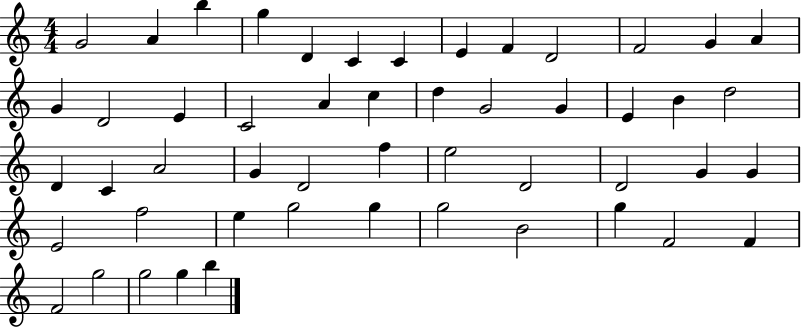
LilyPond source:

{
  \clef treble
  \numericTimeSignature
  \time 4/4
  \key c \major
  g'2 a'4 b''4 | g''4 d'4 c'4 c'4 | e'4 f'4 d'2 | f'2 g'4 a'4 | \break g'4 d'2 e'4 | c'2 a'4 c''4 | d''4 g'2 g'4 | e'4 b'4 d''2 | \break d'4 c'4 a'2 | g'4 d'2 f''4 | e''2 d'2 | d'2 g'4 g'4 | \break e'2 f''2 | e''4 g''2 g''4 | g''2 b'2 | g''4 f'2 f'4 | \break f'2 g''2 | g''2 g''4 b''4 | \bar "|."
}